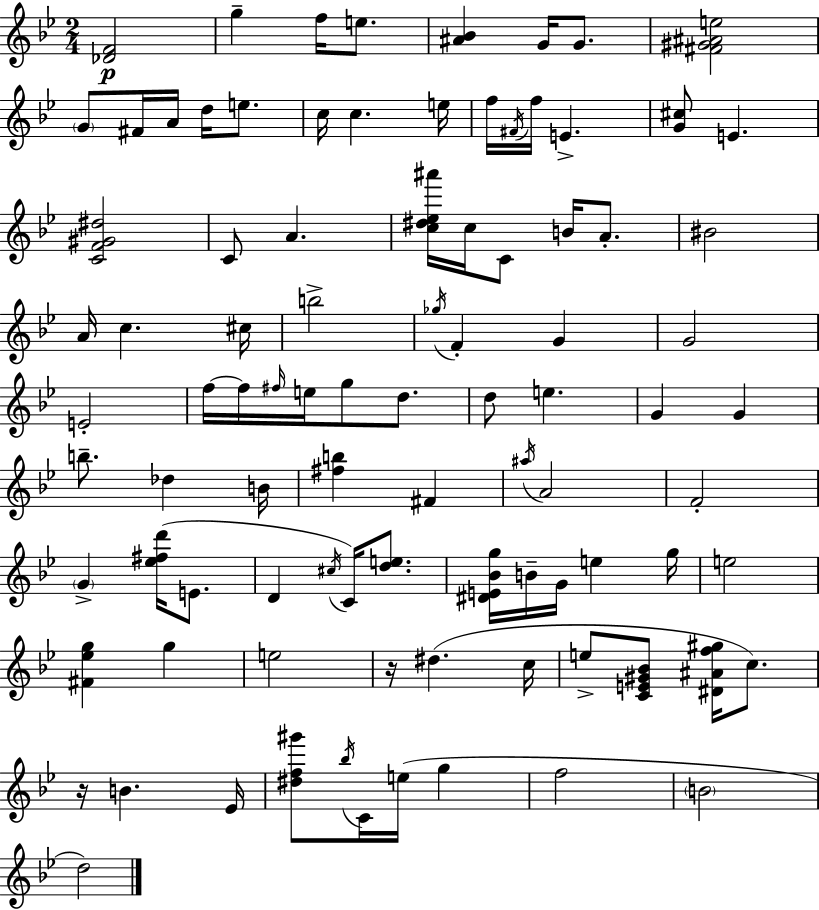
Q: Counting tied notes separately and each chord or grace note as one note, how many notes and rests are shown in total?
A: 92